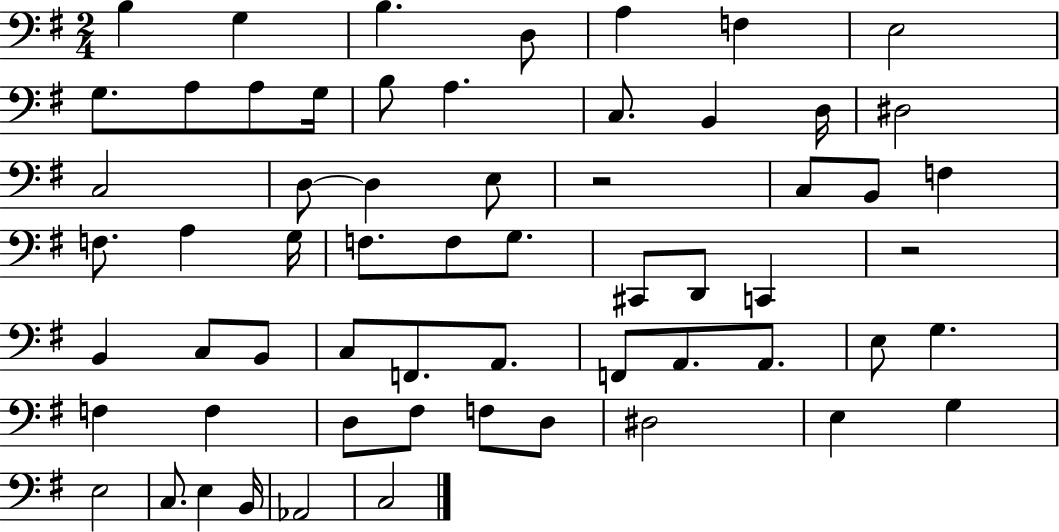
B3/q G3/q B3/q. D3/e A3/q F3/q E3/h G3/e. A3/e A3/e G3/s B3/e A3/q. C3/e. B2/q D3/s D#3/h C3/h D3/e D3/q E3/e R/h C3/e B2/e F3/q F3/e. A3/q G3/s F3/e. F3/e G3/e. C#2/e D2/e C2/q R/h B2/q C3/e B2/e C3/e F2/e. A2/e. F2/e A2/e. A2/e. E3/e G3/q. F3/q F3/q D3/e F#3/e F3/e D3/e D#3/h E3/q G3/q E3/h C3/e. E3/q B2/s Ab2/h C3/h